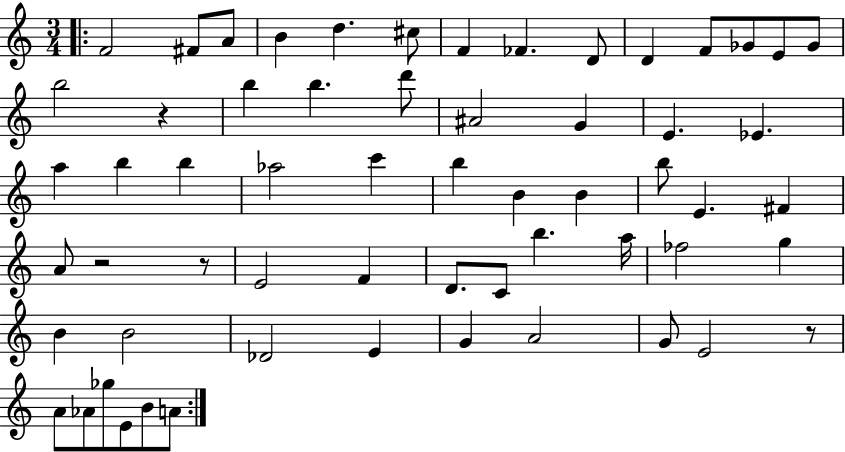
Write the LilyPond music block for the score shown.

{
  \clef treble
  \numericTimeSignature
  \time 3/4
  \key c \major
  \repeat volta 2 { \bar ".|:" f'2 fis'8 a'8 | b'4 d''4. cis''8 | f'4 fes'4. d'8 | d'4 f'8 ges'8 e'8 ges'8 | \break b''2 r4 | b''4 b''4. d'''8 | ais'2 g'4 | e'4. ees'4. | \break a''4 b''4 b''4 | aes''2 c'''4 | b''4 b'4 b'4 | b''8 e'4. fis'4 | \break a'8 r2 r8 | e'2 f'4 | d'8. c'8 b''4. a''16 | fes''2 g''4 | \break b'4 b'2 | des'2 e'4 | g'4 a'2 | g'8 e'2 r8 | \break a'8 aes'8 ges''8 e'8 b'8 a'8 | }
}